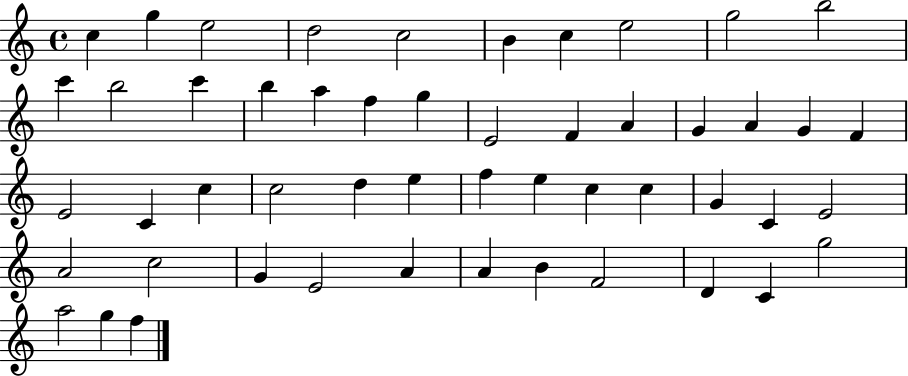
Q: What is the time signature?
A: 4/4